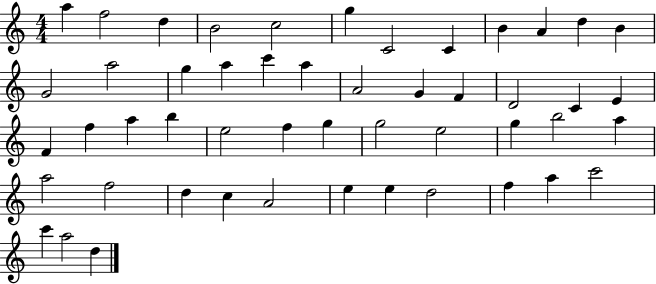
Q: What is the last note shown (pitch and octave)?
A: D5